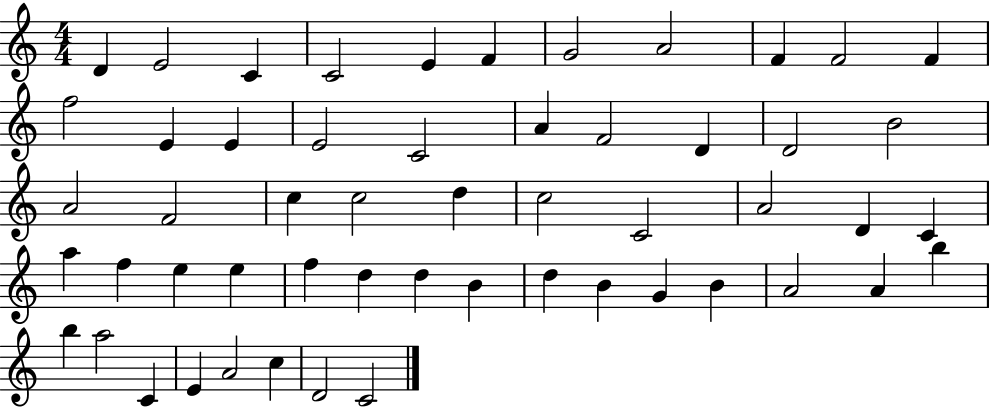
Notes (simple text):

D4/q E4/h C4/q C4/h E4/q F4/q G4/h A4/h F4/q F4/h F4/q F5/h E4/q E4/q E4/h C4/h A4/q F4/h D4/q D4/h B4/h A4/h F4/h C5/q C5/h D5/q C5/h C4/h A4/h D4/q C4/q A5/q F5/q E5/q E5/q F5/q D5/q D5/q B4/q D5/q B4/q G4/q B4/q A4/h A4/q B5/q B5/q A5/h C4/q E4/q A4/h C5/q D4/h C4/h